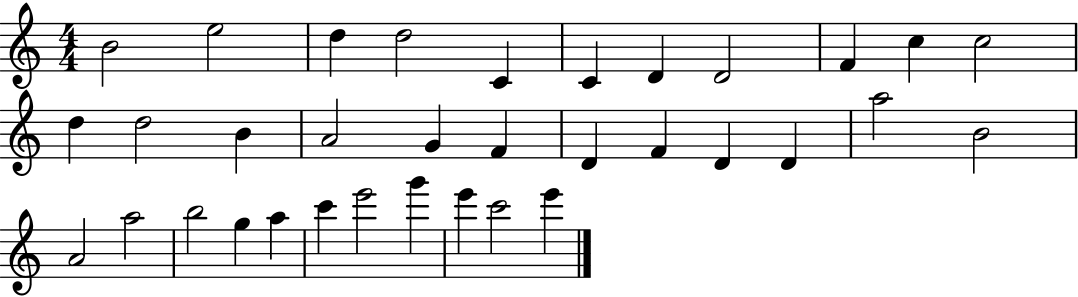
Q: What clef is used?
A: treble